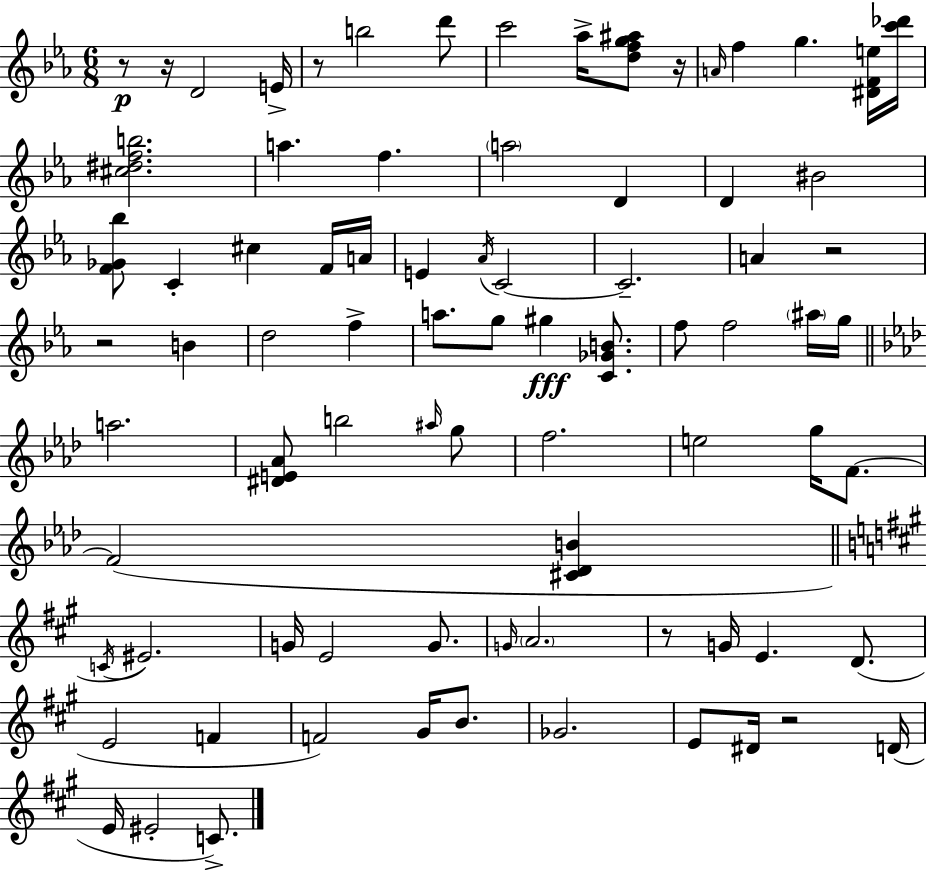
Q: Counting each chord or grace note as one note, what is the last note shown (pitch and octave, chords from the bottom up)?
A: C4